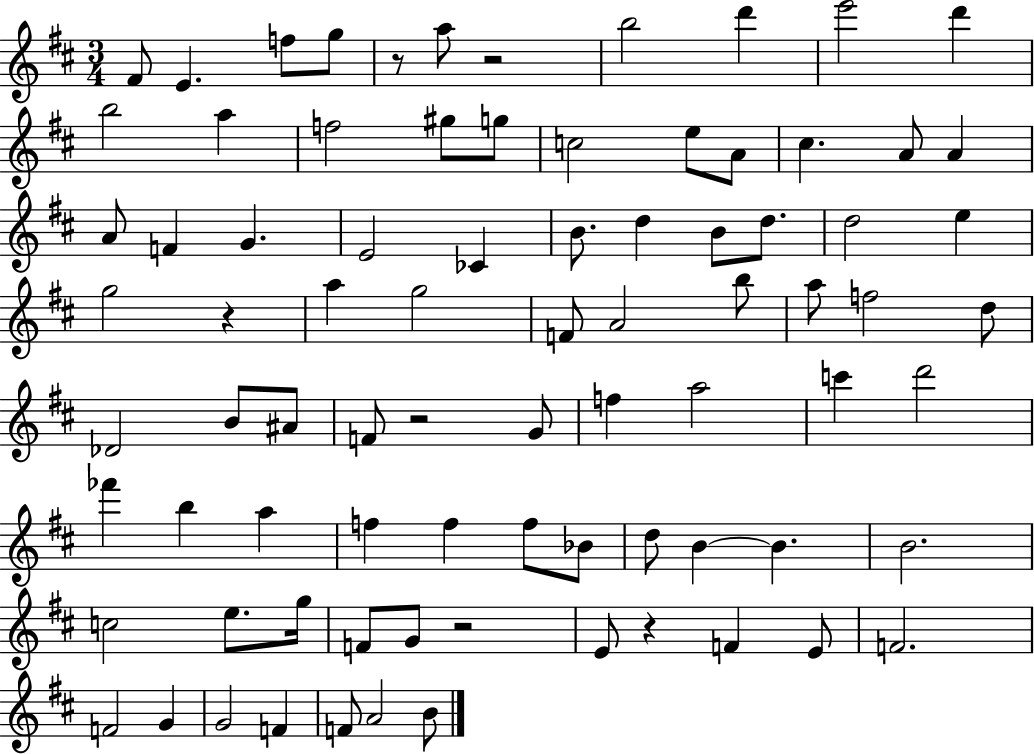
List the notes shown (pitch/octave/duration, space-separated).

F#4/e E4/q. F5/e G5/e R/e A5/e R/h B5/h D6/q E6/h D6/q B5/h A5/q F5/h G#5/e G5/e C5/h E5/e A4/e C#5/q. A4/e A4/q A4/e F4/q G4/q. E4/h Cb4/q B4/e. D5/q B4/e D5/e. D5/h E5/q G5/h R/q A5/q G5/h F4/e A4/h B5/e A5/e F5/h D5/e Db4/h B4/e A#4/e F4/e R/h G4/e F5/q A5/h C6/q D6/h Fb6/q B5/q A5/q F5/q F5/q F5/e Bb4/e D5/e B4/q B4/q. B4/h. C5/h E5/e. G5/s F4/e G4/e R/h E4/e R/q F4/q E4/e F4/h. F4/h G4/q G4/h F4/q F4/e A4/h B4/e